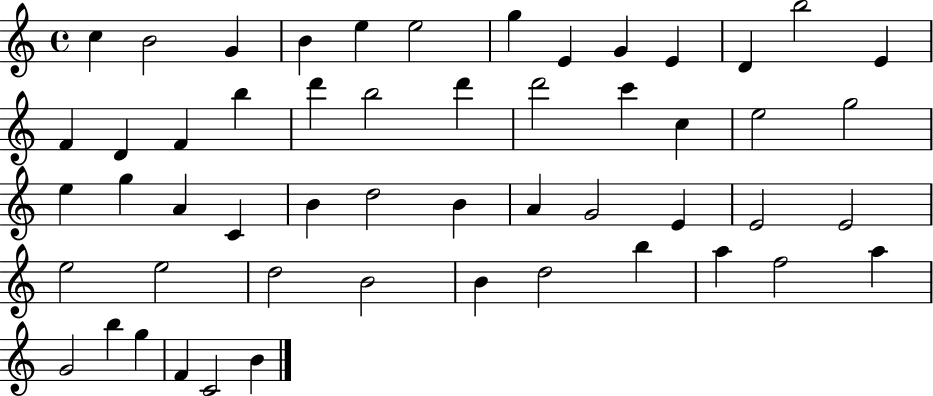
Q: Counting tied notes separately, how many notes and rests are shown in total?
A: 53